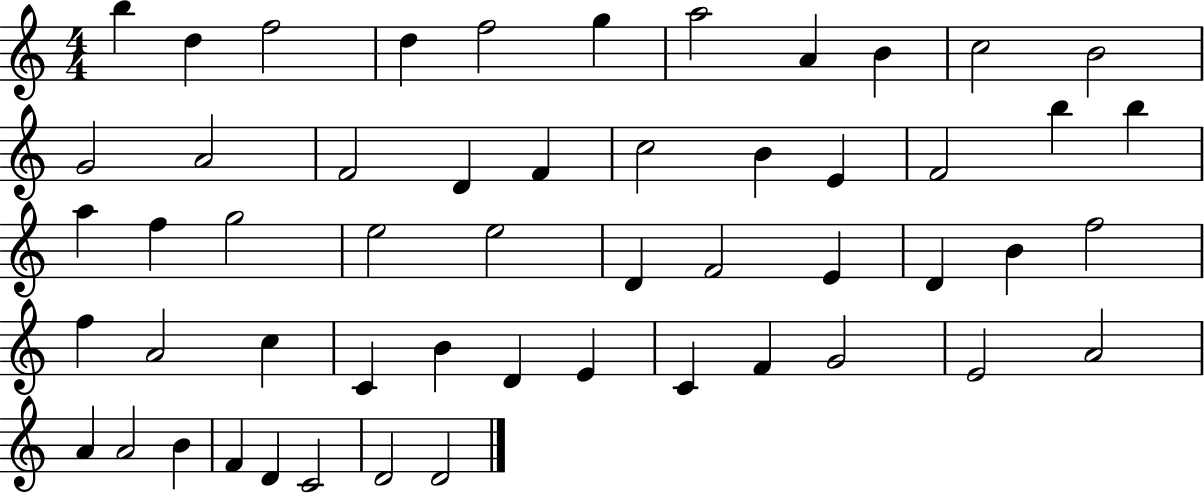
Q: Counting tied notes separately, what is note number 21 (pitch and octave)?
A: B5